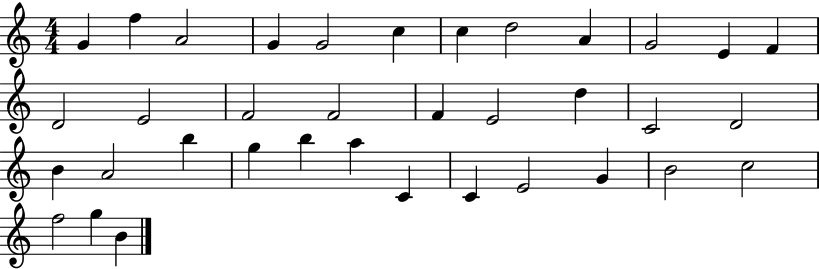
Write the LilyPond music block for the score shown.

{
  \clef treble
  \numericTimeSignature
  \time 4/4
  \key c \major
  g'4 f''4 a'2 | g'4 g'2 c''4 | c''4 d''2 a'4 | g'2 e'4 f'4 | \break d'2 e'2 | f'2 f'2 | f'4 e'2 d''4 | c'2 d'2 | \break b'4 a'2 b''4 | g''4 b''4 a''4 c'4 | c'4 e'2 g'4 | b'2 c''2 | \break f''2 g''4 b'4 | \bar "|."
}